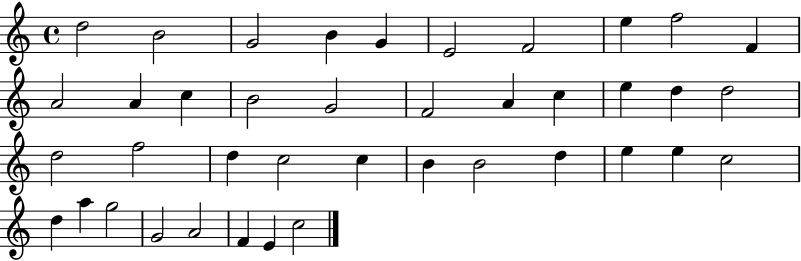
{
  \clef treble
  \time 4/4
  \defaultTimeSignature
  \key c \major
  d''2 b'2 | g'2 b'4 g'4 | e'2 f'2 | e''4 f''2 f'4 | \break a'2 a'4 c''4 | b'2 g'2 | f'2 a'4 c''4 | e''4 d''4 d''2 | \break d''2 f''2 | d''4 c''2 c''4 | b'4 b'2 d''4 | e''4 e''4 c''2 | \break d''4 a''4 g''2 | g'2 a'2 | f'4 e'4 c''2 | \bar "|."
}